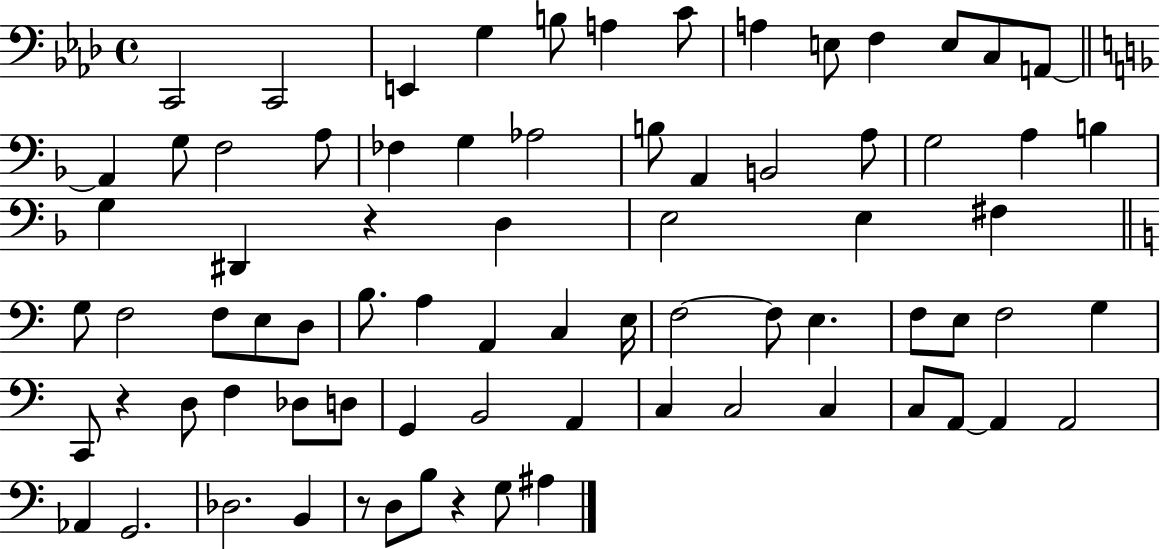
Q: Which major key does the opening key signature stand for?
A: Ab major